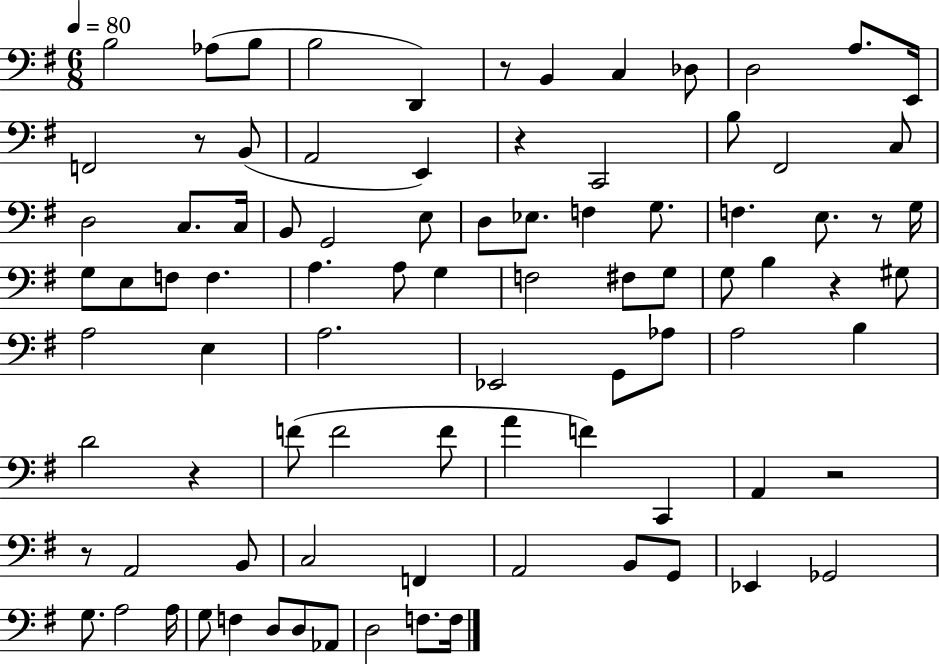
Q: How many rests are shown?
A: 8